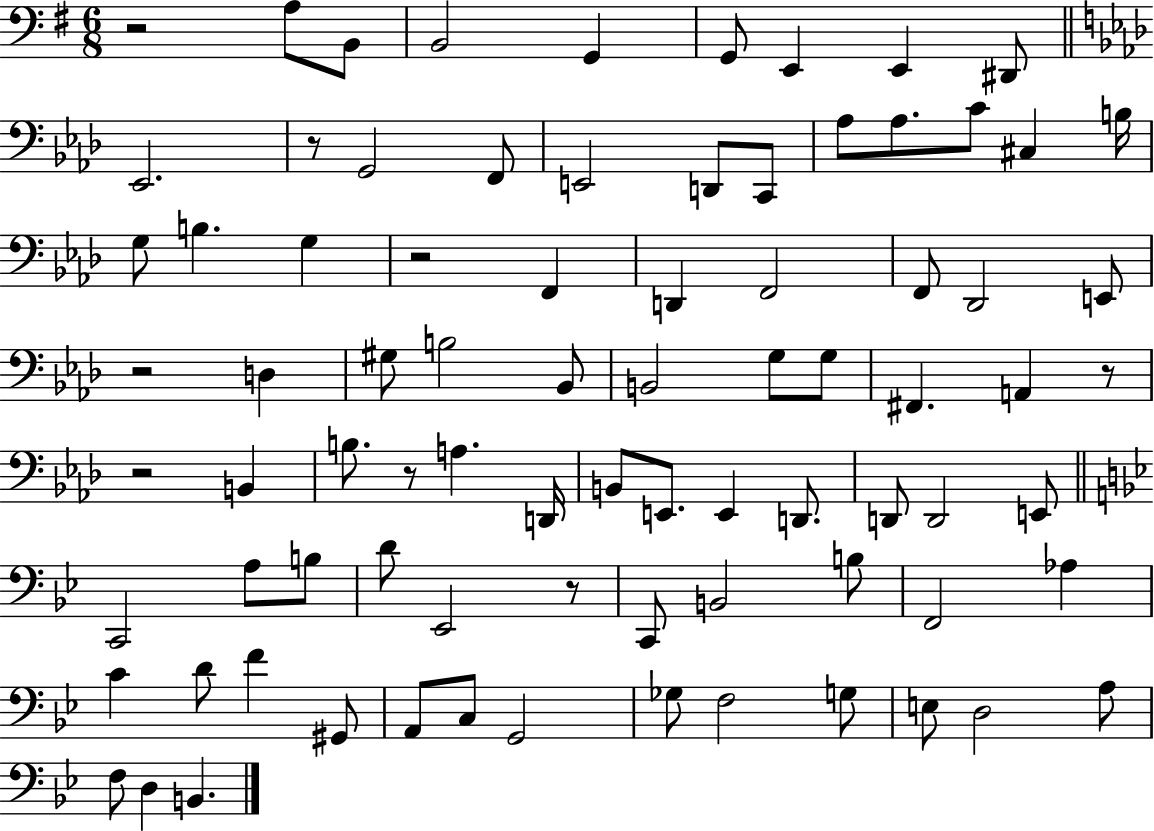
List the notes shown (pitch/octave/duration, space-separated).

R/h A3/e B2/e B2/h G2/q G2/e E2/q E2/q D#2/e Eb2/h. R/e G2/h F2/e E2/h D2/e C2/e Ab3/e Ab3/e. C4/e C#3/q B3/s G3/e B3/q. G3/q R/h F2/q D2/q F2/h F2/e Db2/h E2/e R/h D3/q G#3/e B3/h Bb2/e B2/h G3/e G3/e F#2/q. A2/q R/e R/h B2/q B3/e. R/e A3/q. D2/s B2/e E2/e. E2/q D2/e. D2/e D2/h E2/e C2/h A3/e B3/e D4/e Eb2/h R/e C2/e B2/h B3/e F2/h Ab3/q C4/q D4/e F4/q G#2/e A2/e C3/e G2/h Gb3/e F3/h G3/e E3/e D3/h A3/e F3/e D3/q B2/q.